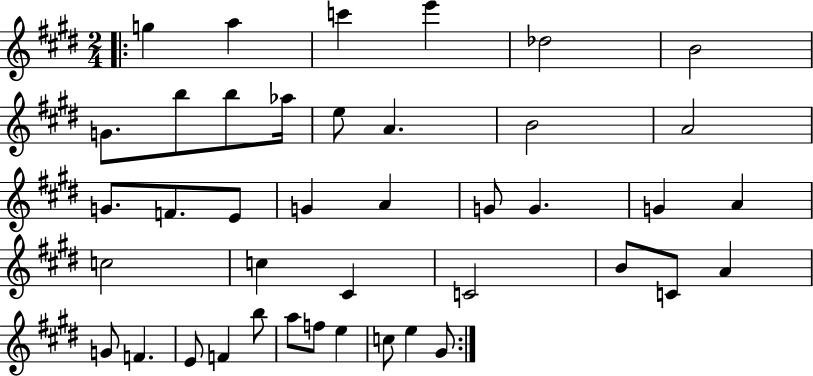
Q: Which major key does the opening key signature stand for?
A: E major